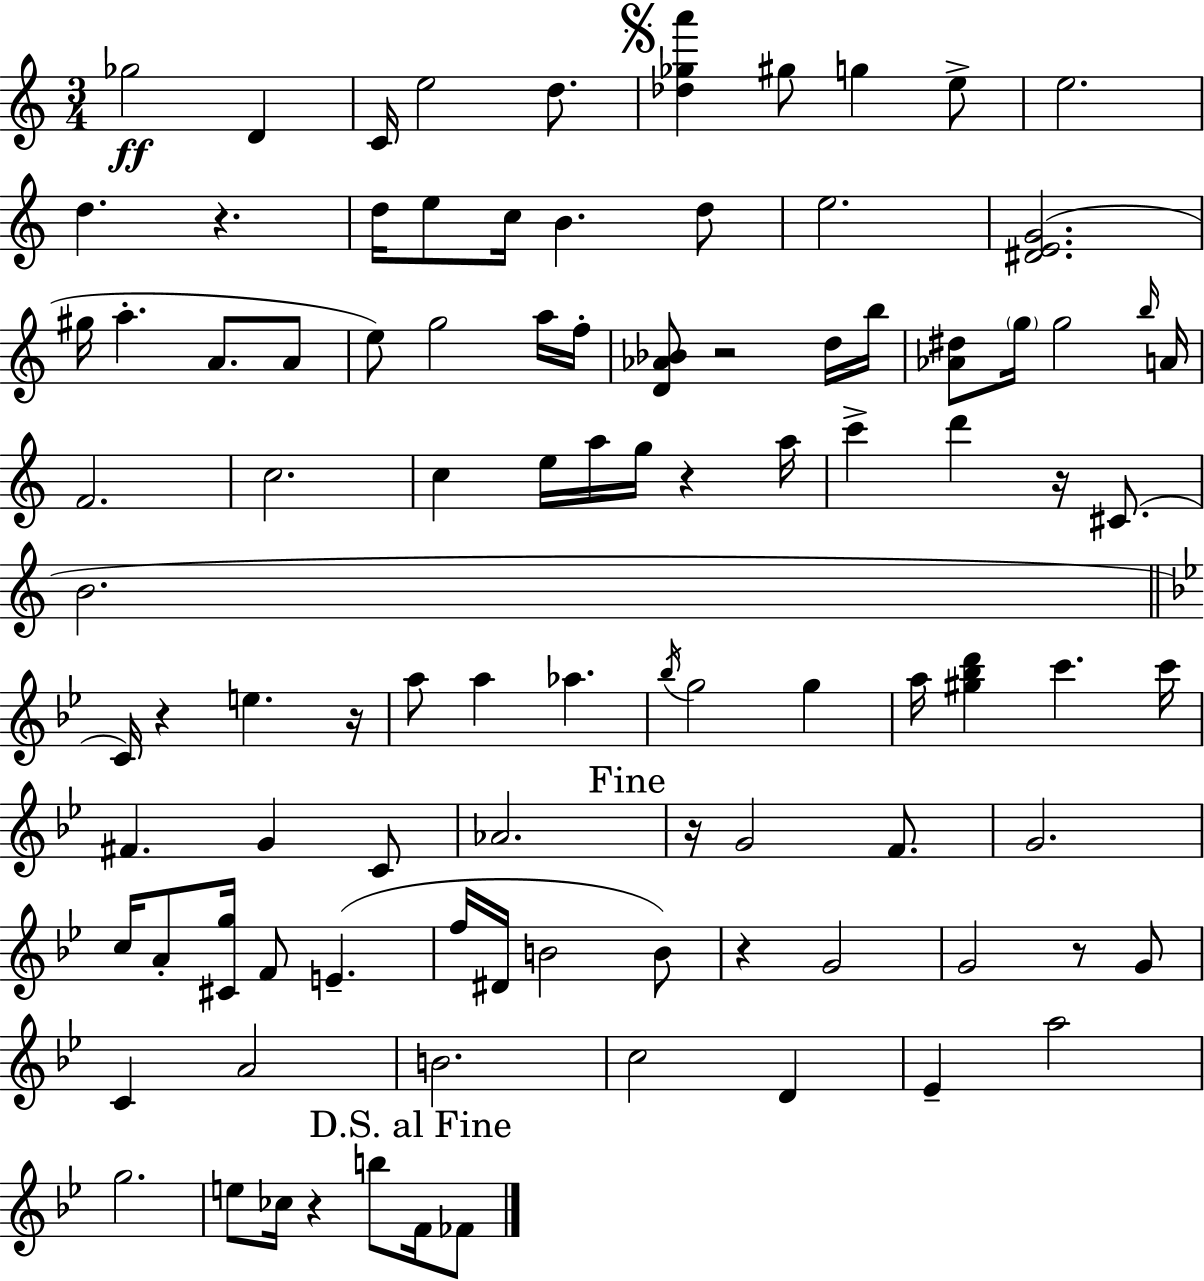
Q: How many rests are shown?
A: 10